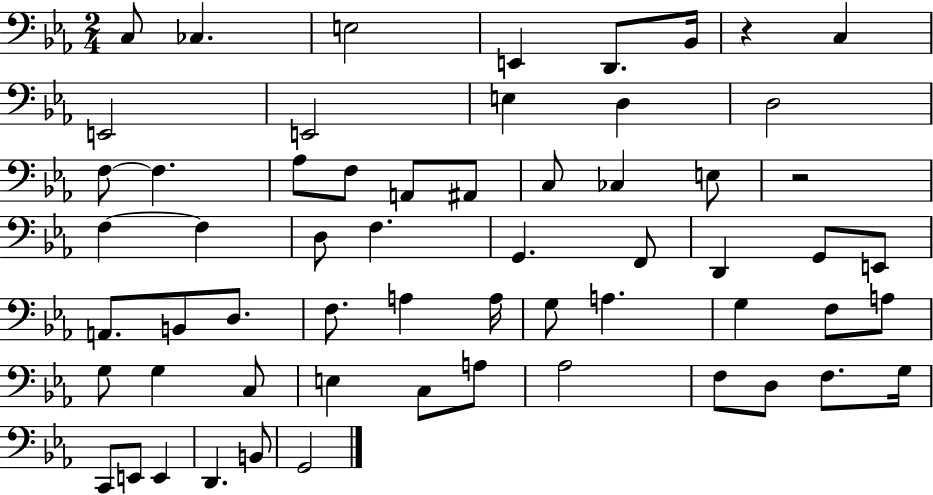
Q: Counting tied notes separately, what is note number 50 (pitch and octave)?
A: D3